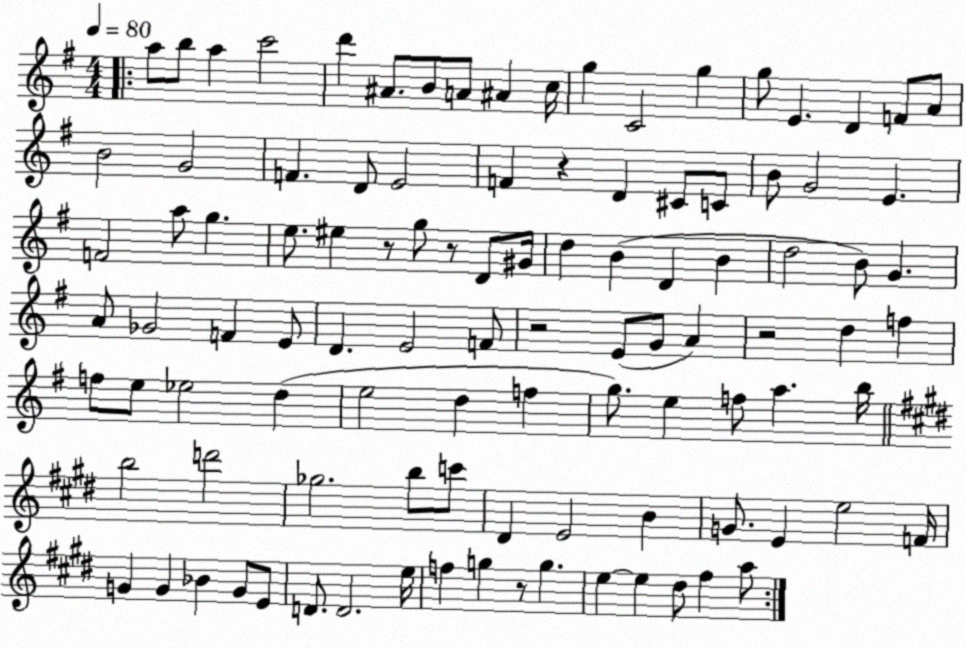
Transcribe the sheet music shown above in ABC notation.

X:1
T:
M:4/4
L:1/8
Q:1/4=80
K:G
|: a b a2 c'4 | d'2 ^A3/2 B =A ^A2 c/2 | g2 C4 g2 | g E3 D2 =F A |
B4 G4 | =F3 D E4 | =F2 z2 D2 ^C =C | B G4 E3 |
=F4 a g3 | e3/2 ^e2 z g z D ^G/2 | d2 (B2 D2 B2 | d4 B) G3 |
A _G4 =F2 E | D3 E4 =F | z4 (E G A2) | z4 d2 =f2 |
=f e _e4 (d2 | e4 d2 =f2 | g3/2) e2 =f a3 b/2 ||
K:E
b4 =d'4 | _g6 b =c' | D2 E4 B2 | =G3/2 E2 e4 =F/2 |
=G2 =G2 _B2 =G E | =D3/2 =D6 e/2 | =f2 =g2 z =g3 | e2- e2 d f2 a :|